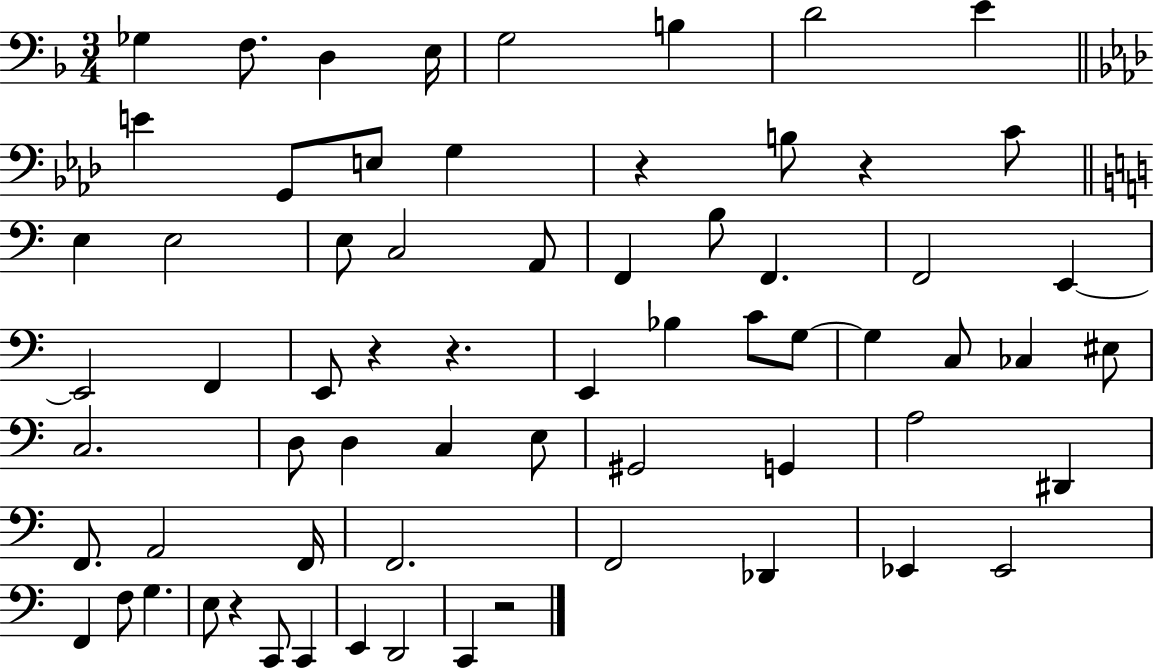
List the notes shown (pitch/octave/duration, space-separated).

Gb3/q F3/e. D3/q E3/s G3/h B3/q D4/h E4/q E4/q G2/e E3/e G3/q R/q B3/e R/q C4/e E3/q E3/h E3/e C3/h A2/e F2/q B3/e F2/q. F2/h E2/q E2/h F2/q E2/e R/q R/q. E2/q Bb3/q C4/e G3/e G3/q C3/e Cb3/q E#3/e C3/h. D3/e D3/q C3/q E3/e G#2/h G2/q A3/h D#2/q F2/e. A2/h F2/s F2/h. F2/h Db2/q Eb2/q Eb2/h F2/q F3/e G3/q. E3/e R/q C2/e C2/q E2/q D2/h C2/q R/h